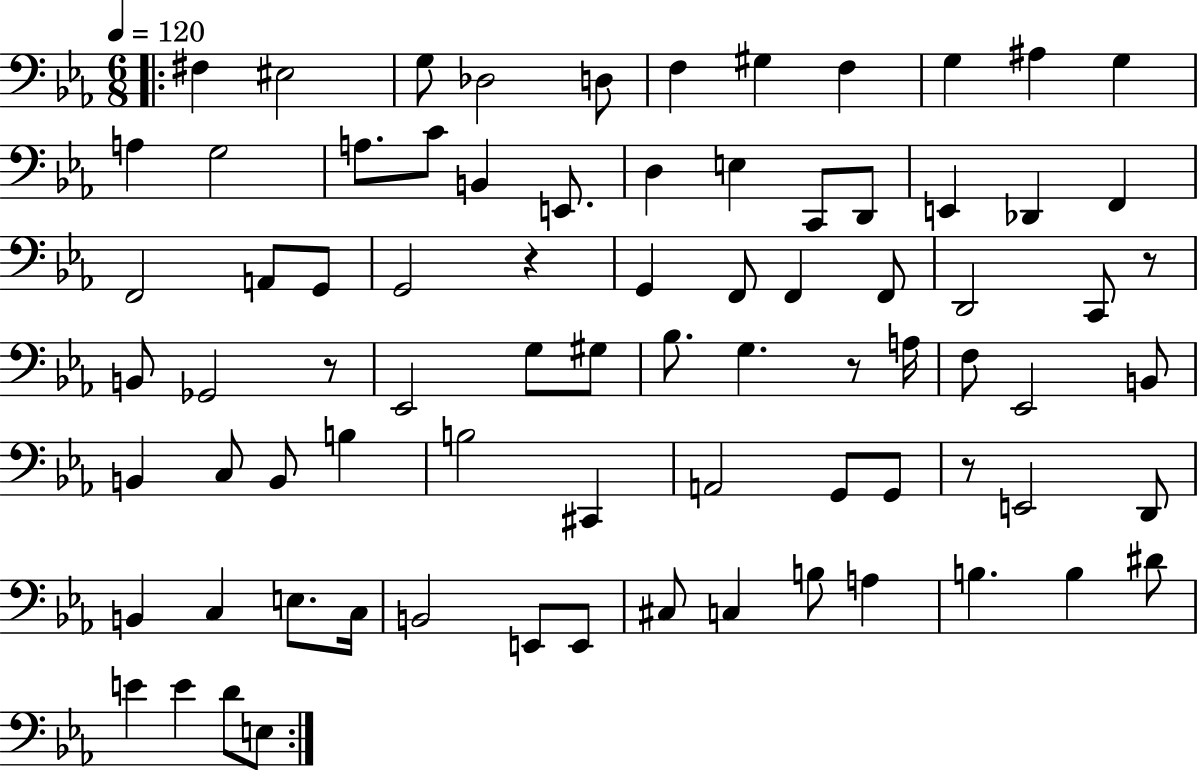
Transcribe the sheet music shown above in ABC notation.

X:1
T:
M:6/8
L:1/8
Q:1/4=120
K:Eb clef=bass
|: ^F,2 ^E,4 | G, _D,4 =D, | F,2 ^G,2 F,2 | G,2 ^A,2 G,2 |
=A,2 G,4 | =A,3/2 C =B,,2 =E,,3/2 | D,2 =E,2 C,, D,, | =E,,2 _D,,2 F,,2 |
F,,4 =A,, G,, | G,,4 z2 | G,,2 F,, F,,2 F,, | D,,4 C,, z |
=B,, _G,,4 z | E,,4 G, ^G, | B,3/2 G,3 z =A,/2 | F, E,,4 =B,, |
=B,,2 C, =B,, =B,2 | =B,4 ^C,,2 | =A,,4 G,, G,, | z =E,,4 D,, |
=B,,2 C,2 =E,3/2 C,/2 | =B,,4 =E,, =E,, | ^C, =C,2 =B, =A,2 | =B,3 =B,2 ^D |
=E2 =E2 D =E, :|